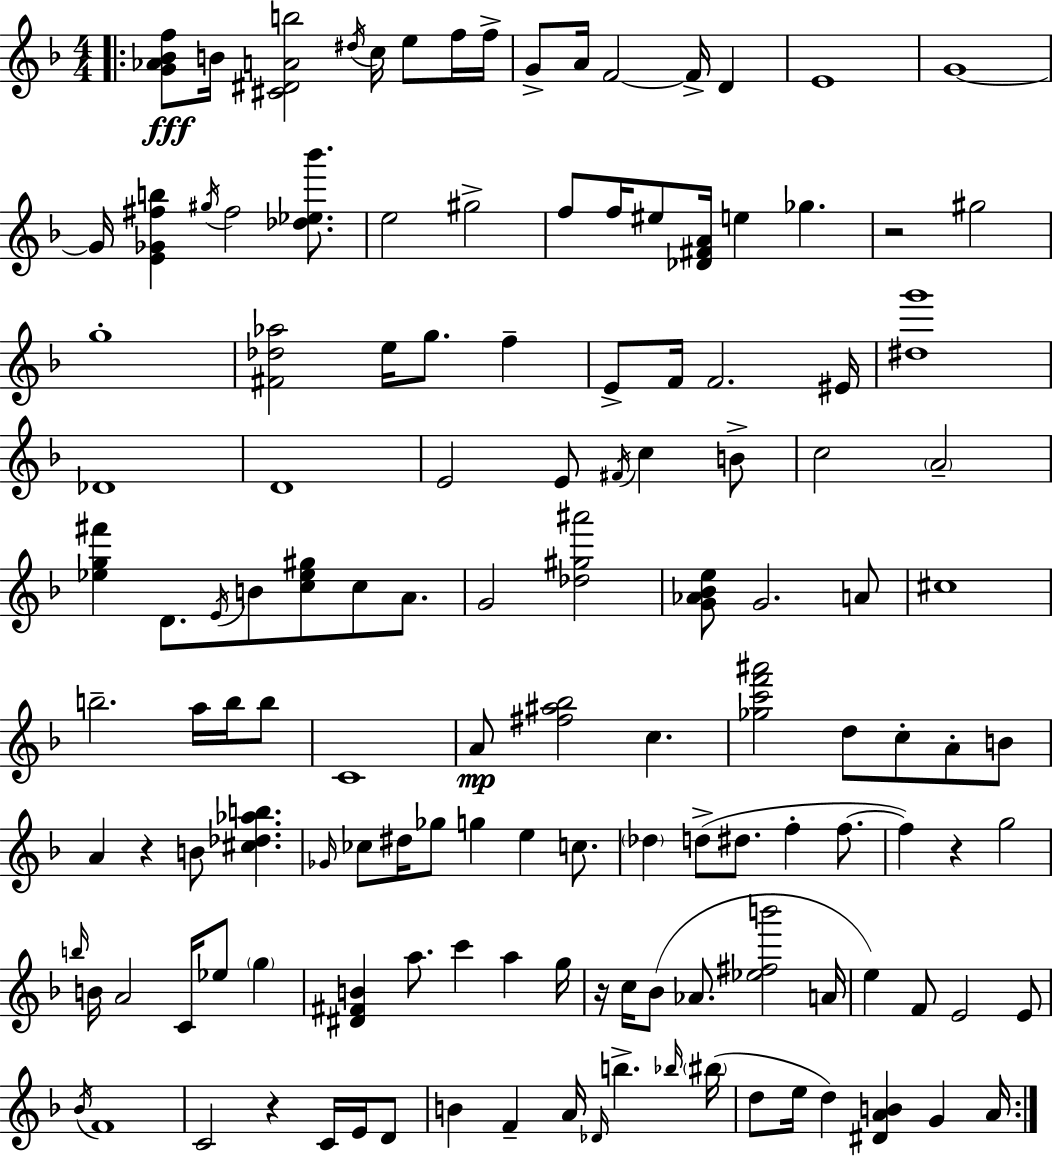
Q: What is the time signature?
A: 4/4